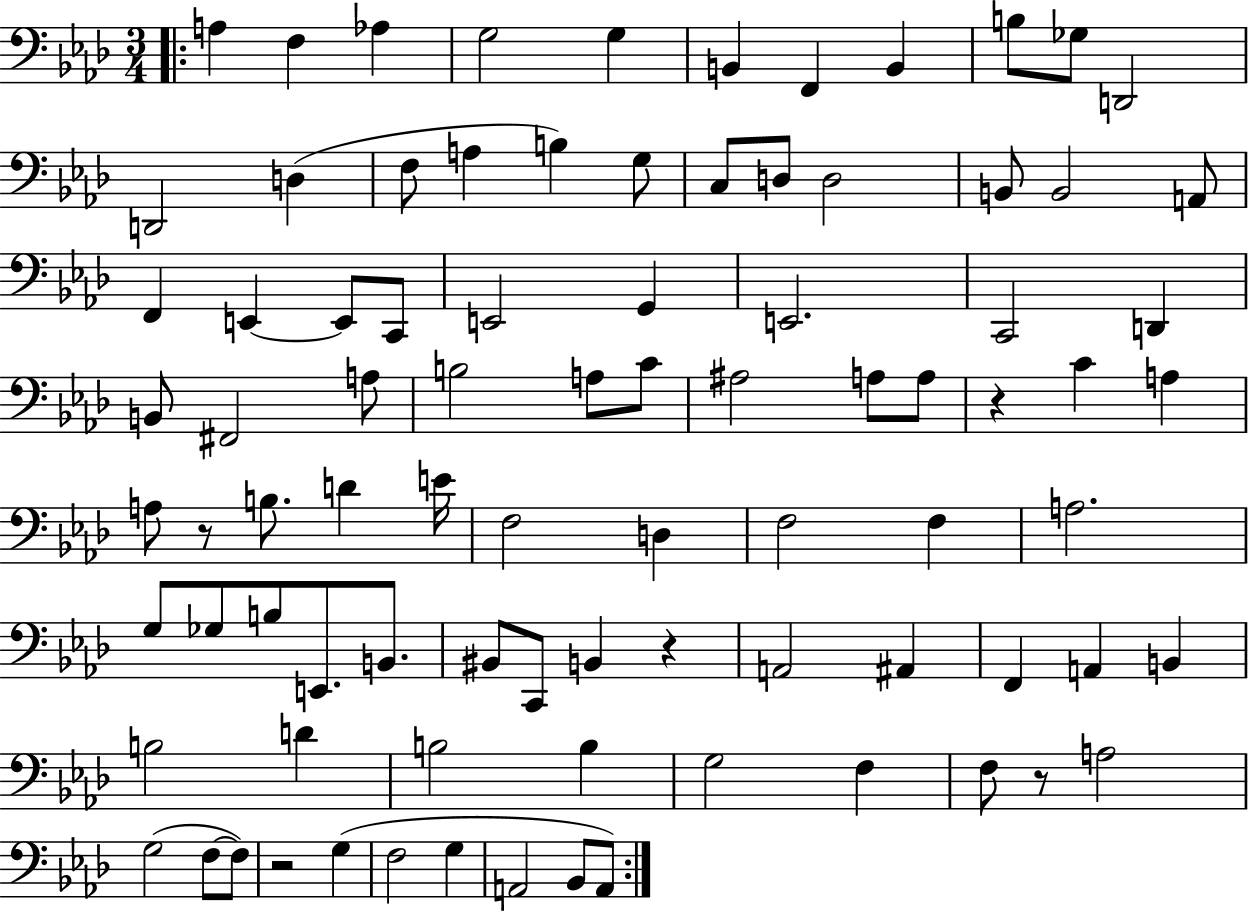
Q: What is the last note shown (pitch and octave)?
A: A2